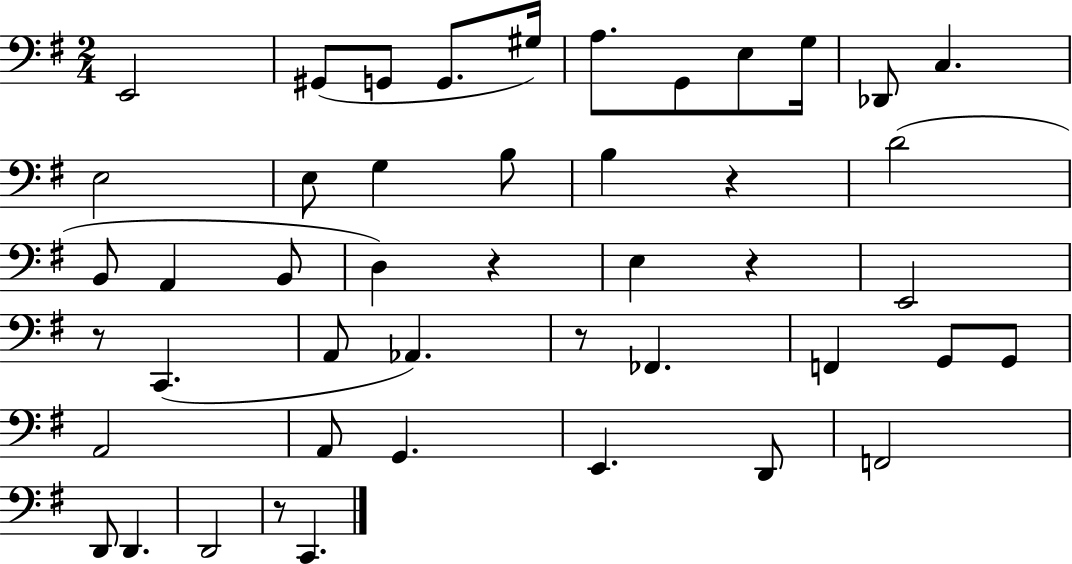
E2/h G#2/e G2/e G2/e. G#3/s A3/e. G2/e E3/e G3/s Db2/e C3/q. E3/h E3/e G3/q B3/e B3/q R/q D4/h B2/e A2/q B2/e D3/q R/q E3/q R/q E2/h R/e C2/q. A2/e Ab2/q. R/e Fb2/q. F2/q G2/e G2/e A2/h A2/e G2/q. E2/q. D2/e F2/h D2/e D2/q. D2/h R/e C2/q.